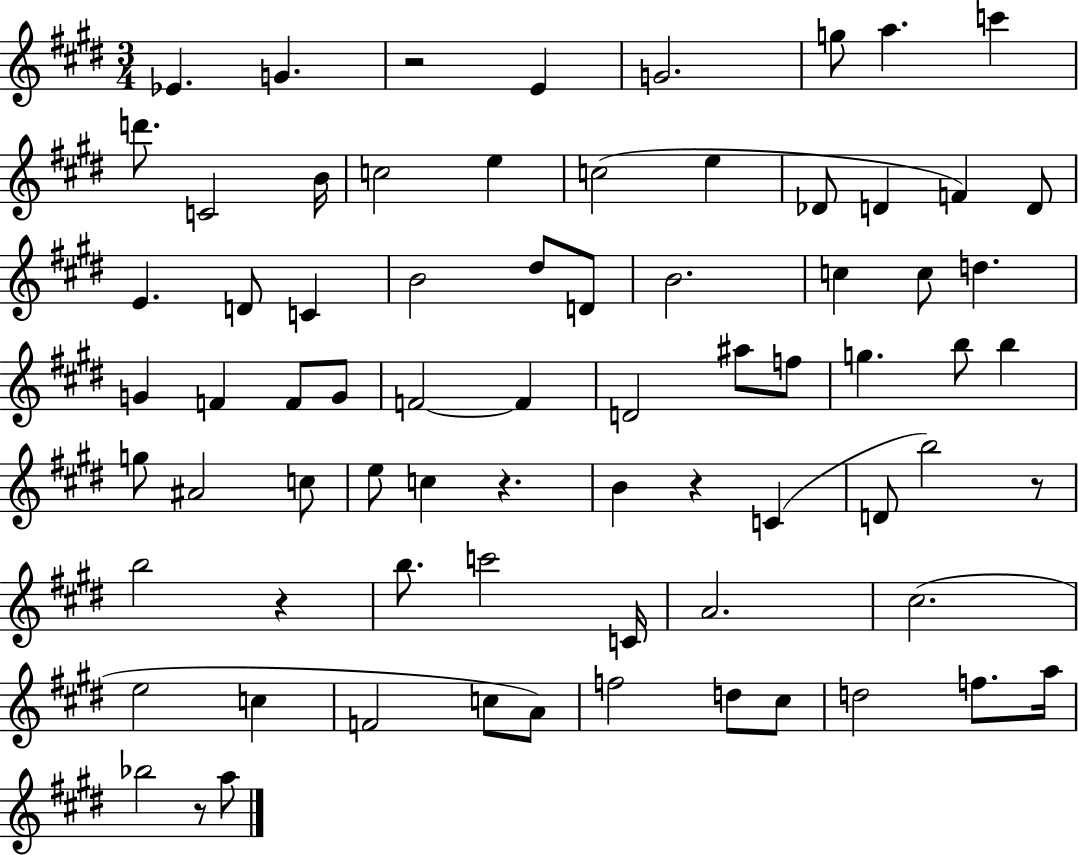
Eb4/q. G4/q. R/h E4/q G4/h. G5/e A5/q. C6/q D6/e. C4/h B4/s C5/h E5/q C5/h E5/q Db4/e D4/q F4/q D4/e E4/q. D4/e C4/q B4/h D#5/e D4/e B4/h. C5/q C5/e D5/q. G4/q F4/q F4/e G4/e F4/h F4/q D4/h A#5/e F5/e G5/q. B5/e B5/q G5/e A#4/h C5/e E5/e C5/q R/q. B4/q R/q C4/q D4/e B5/h R/e B5/h R/q B5/e. C6/h C4/s A4/h. C#5/h. E5/h C5/q F4/h C5/e A4/e F5/h D5/e C#5/e D5/h F5/e. A5/s Bb5/h R/e A5/e